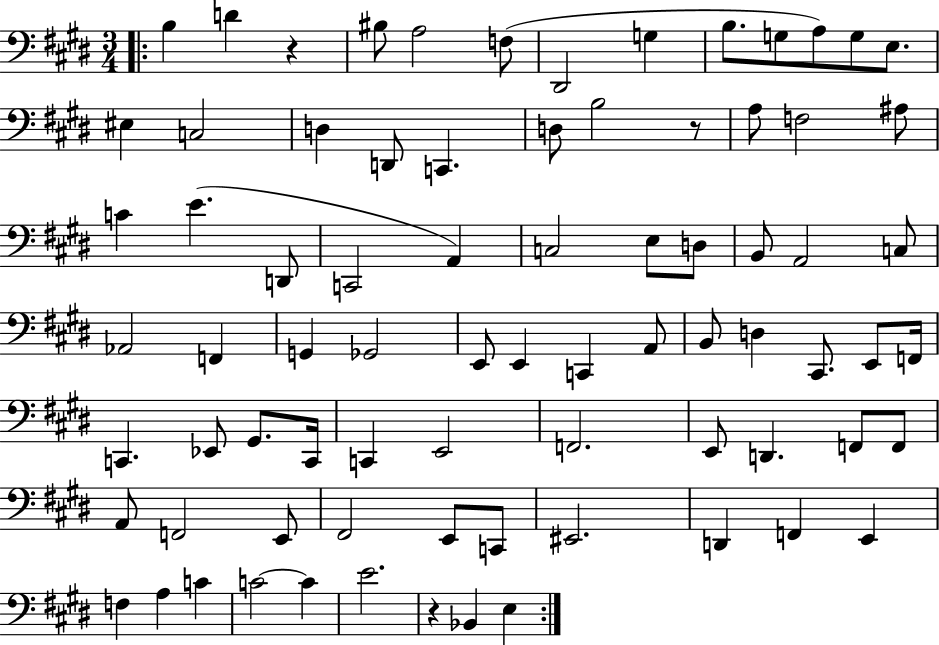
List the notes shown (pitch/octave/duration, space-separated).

B3/q D4/q R/q B#3/e A3/h F3/e D#2/h G3/q B3/e. G3/e A3/e G3/e E3/e. E#3/q C3/h D3/q D2/e C2/q. D3/e B3/h R/e A3/e F3/h A#3/e C4/q E4/q. D2/e C2/h A2/q C3/h E3/e D3/e B2/e A2/h C3/e Ab2/h F2/q G2/q Gb2/h E2/e E2/q C2/q A2/e B2/e D3/q C#2/e. E2/e F2/s C2/q. Eb2/e G#2/e. C2/s C2/q E2/h F2/h. E2/e D2/q. F2/e F2/e A2/e F2/h E2/e F#2/h E2/e C2/e E#2/h. D2/q F2/q E2/q F3/q A3/q C4/q C4/h C4/q E4/h. R/q Bb2/q E3/q